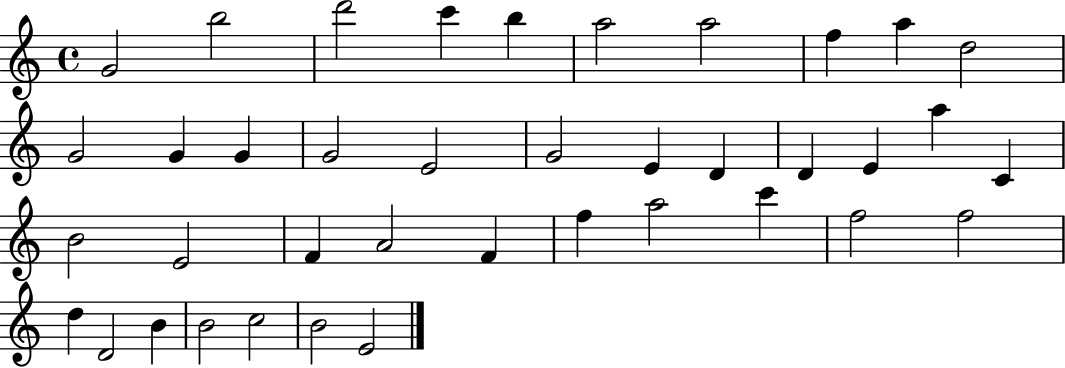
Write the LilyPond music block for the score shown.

{
  \clef treble
  \time 4/4
  \defaultTimeSignature
  \key c \major
  g'2 b''2 | d'''2 c'''4 b''4 | a''2 a''2 | f''4 a''4 d''2 | \break g'2 g'4 g'4 | g'2 e'2 | g'2 e'4 d'4 | d'4 e'4 a''4 c'4 | \break b'2 e'2 | f'4 a'2 f'4 | f''4 a''2 c'''4 | f''2 f''2 | \break d''4 d'2 b'4 | b'2 c''2 | b'2 e'2 | \bar "|."
}